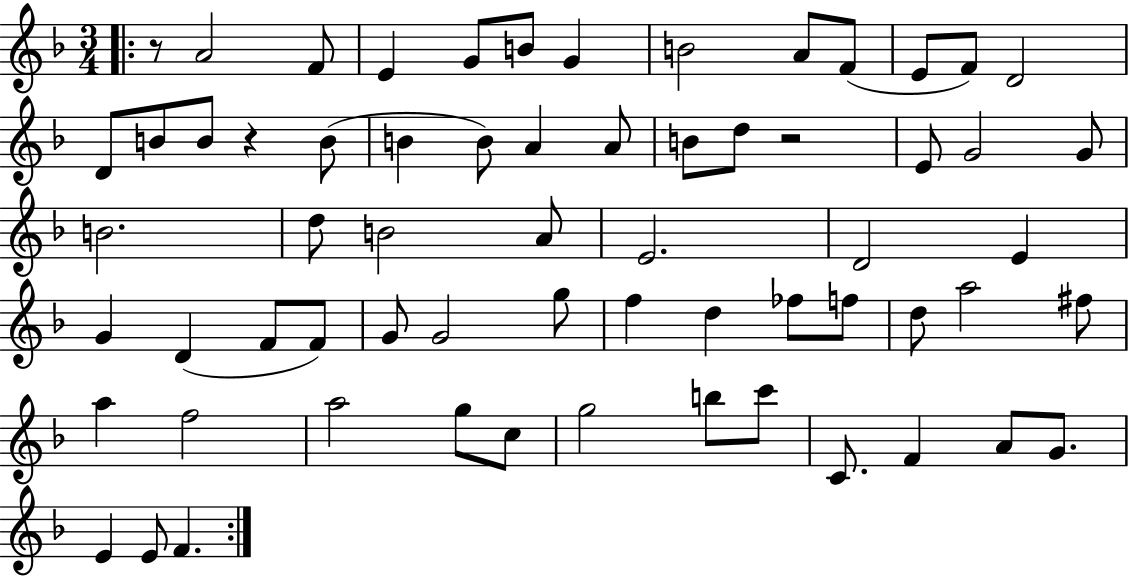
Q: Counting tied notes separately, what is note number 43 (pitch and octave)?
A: F5